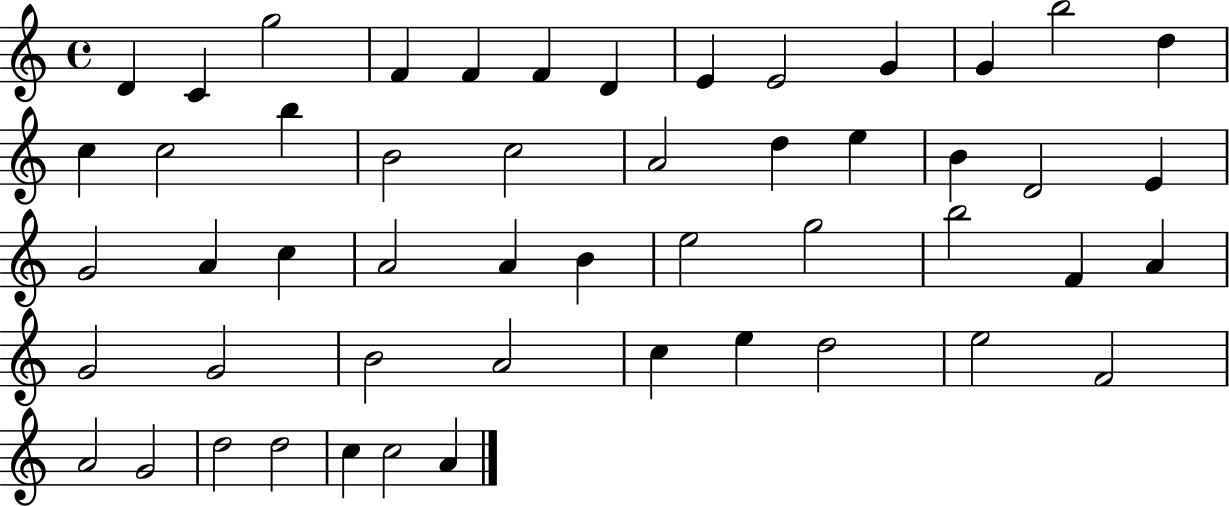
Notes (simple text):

D4/q C4/q G5/h F4/q F4/q F4/q D4/q E4/q E4/h G4/q G4/q B5/h D5/q C5/q C5/h B5/q B4/h C5/h A4/h D5/q E5/q B4/q D4/h E4/q G4/h A4/q C5/q A4/h A4/q B4/q E5/h G5/h B5/h F4/q A4/q G4/h G4/h B4/h A4/h C5/q E5/q D5/h E5/h F4/h A4/h G4/h D5/h D5/h C5/q C5/h A4/q